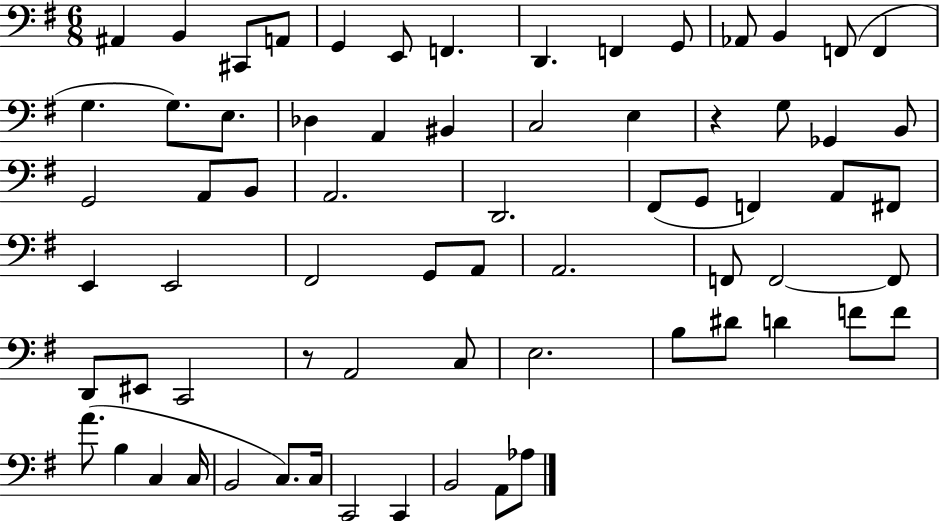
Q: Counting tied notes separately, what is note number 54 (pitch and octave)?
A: F4